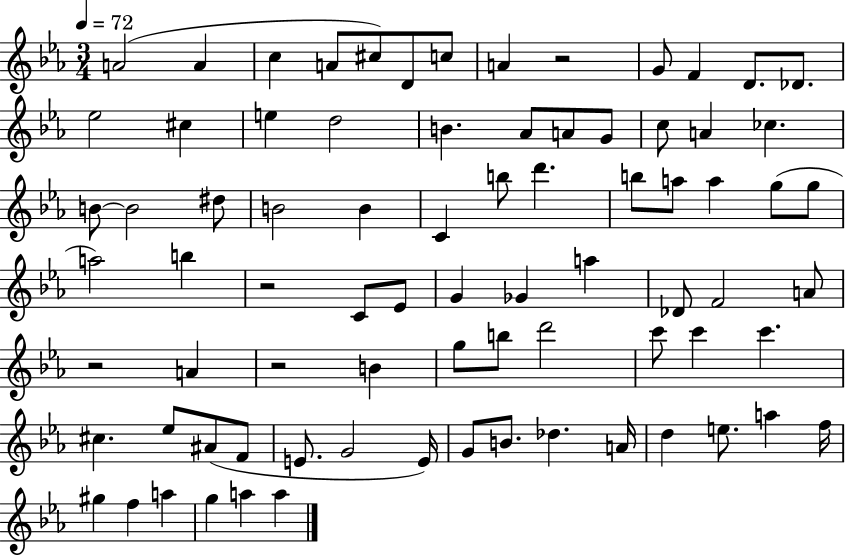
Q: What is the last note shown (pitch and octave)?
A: A5